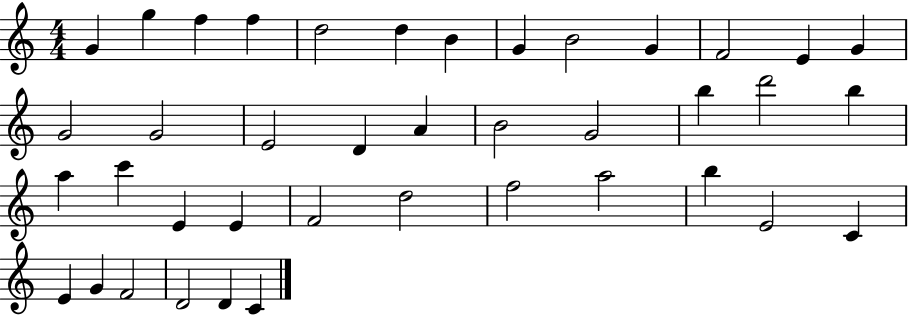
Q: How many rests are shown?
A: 0